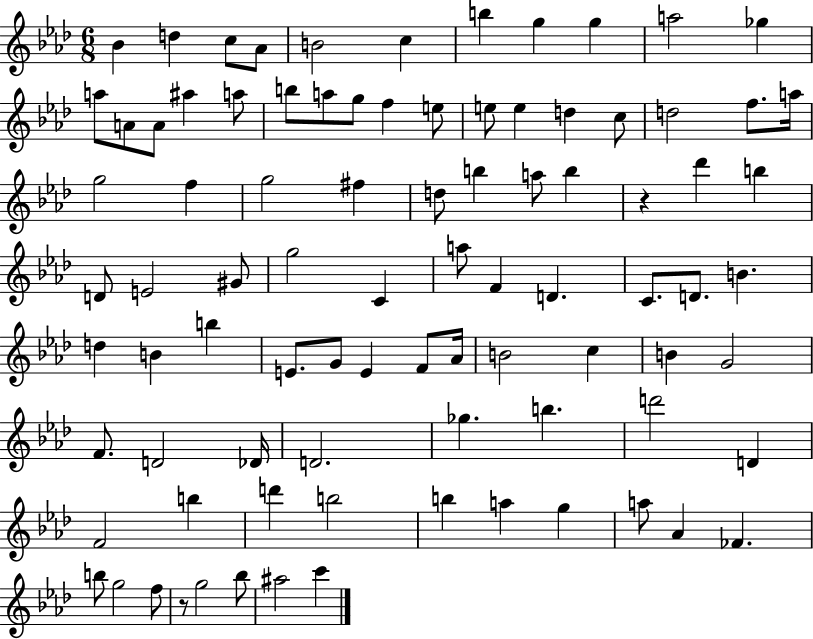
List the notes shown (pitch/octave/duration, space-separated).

Bb4/q D5/q C5/e Ab4/e B4/h C5/q B5/q G5/q G5/q A5/h Gb5/q A5/e A4/e A4/e A#5/q A5/e B5/e A5/e G5/e F5/q E5/e E5/e E5/q D5/q C5/e D5/h F5/e. A5/s G5/h F5/q G5/h F#5/q D5/e B5/q A5/e B5/q R/q Db6/q B5/q D4/e E4/h G#4/e G5/h C4/q A5/e F4/q D4/q. C4/e. D4/e. B4/q. D5/q B4/q B5/q E4/e. G4/e E4/q F4/e Ab4/s B4/h C5/q B4/q G4/h F4/e. D4/h Db4/s D4/h. Gb5/q. B5/q. D6/h D4/q F4/h B5/q D6/q B5/h B5/q A5/q G5/q A5/e Ab4/q Fb4/q. B5/e G5/h F5/e R/e G5/h Bb5/e A#5/h C6/q